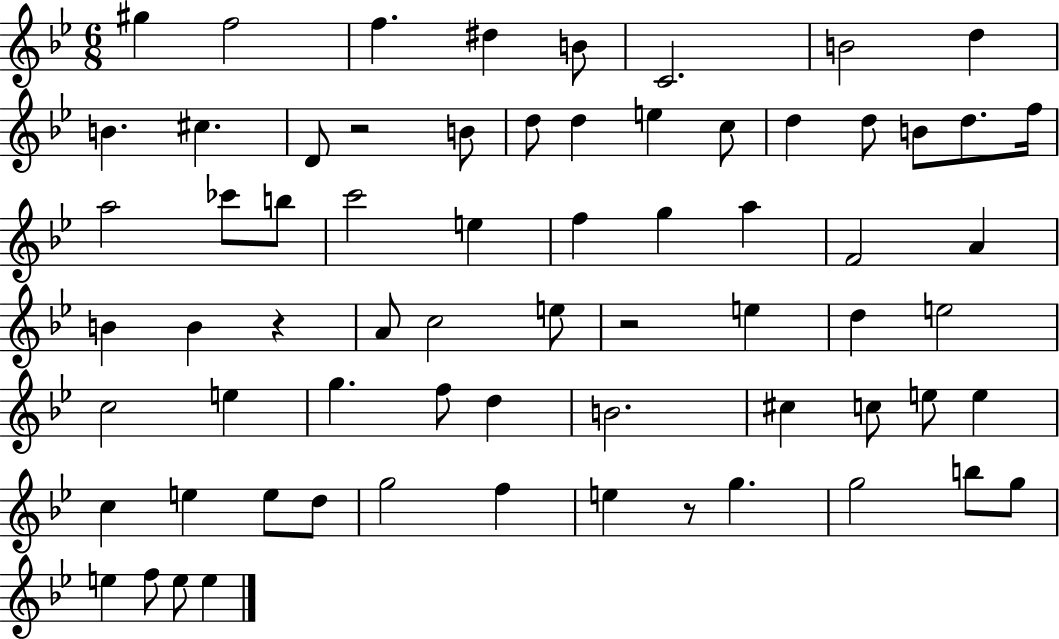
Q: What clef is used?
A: treble